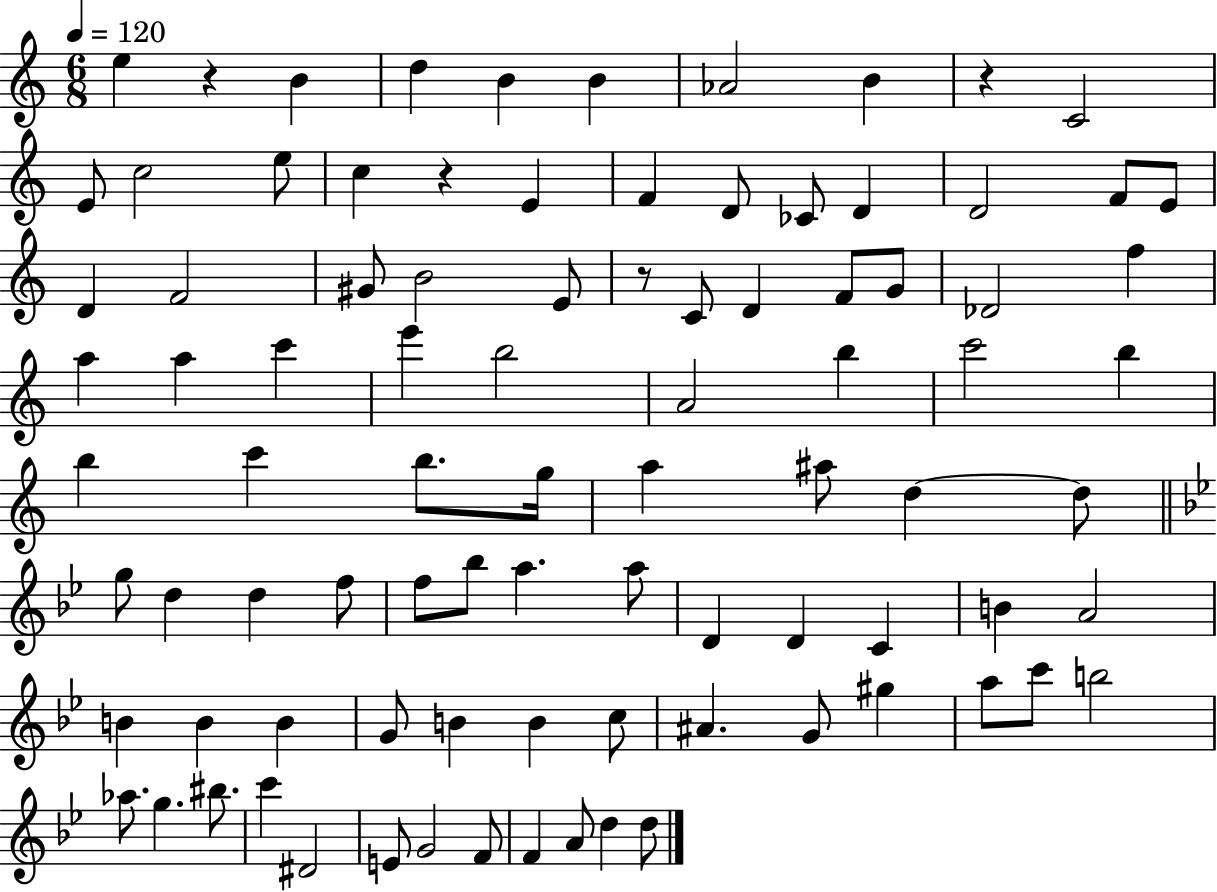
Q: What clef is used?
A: treble